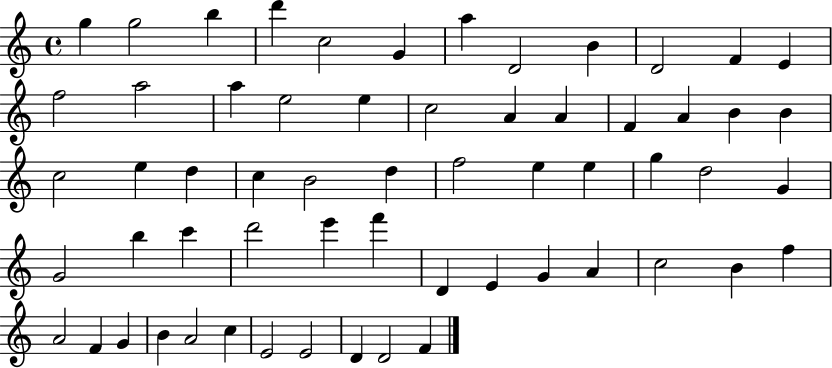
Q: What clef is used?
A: treble